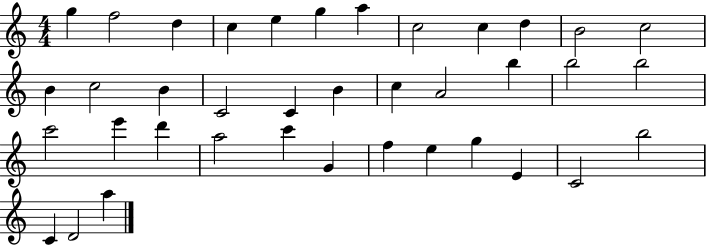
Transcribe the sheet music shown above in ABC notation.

X:1
T:
M:4/4
L:1/8
K:C
g2 f4 d2 | c2 e2 g2 a2 | c4 c2 d2 | B4 c4 |
B2 c4 B2 | C4 C2 B2 | c2 A4 b2 | b4 b4 |
c'4 e'2 d'2 | a4 c'2 G2 | f2 e2 g2 E2 | C4 b4 |
C2 D4 a2 |]